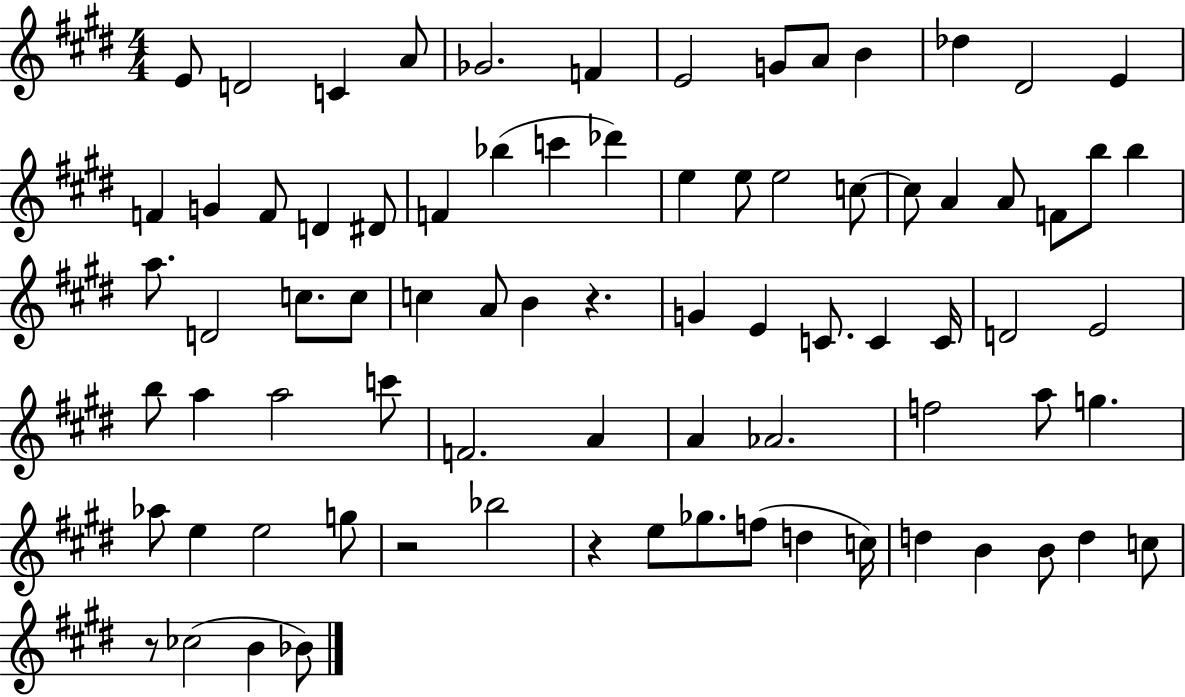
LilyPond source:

{
  \clef treble
  \numericTimeSignature
  \time 4/4
  \key e \major
  e'8 d'2 c'4 a'8 | ges'2. f'4 | e'2 g'8 a'8 b'4 | des''4 dis'2 e'4 | \break f'4 g'4 f'8 d'4 dis'8 | f'4 bes''4( c'''4 des'''4) | e''4 e''8 e''2 c''8~ | c''8 a'4 a'8 f'8 b''8 b''4 | \break a''8. d'2 c''8. c''8 | c''4 a'8 b'4 r4. | g'4 e'4 c'8. c'4 c'16 | d'2 e'2 | \break b''8 a''4 a''2 c'''8 | f'2. a'4 | a'4 aes'2. | f''2 a''8 g''4. | \break aes''8 e''4 e''2 g''8 | r2 bes''2 | r4 e''8 ges''8. f''8( d''4 c''16) | d''4 b'4 b'8 d''4 c''8 | \break r8 ces''2( b'4 bes'8) | \bar "|."
}